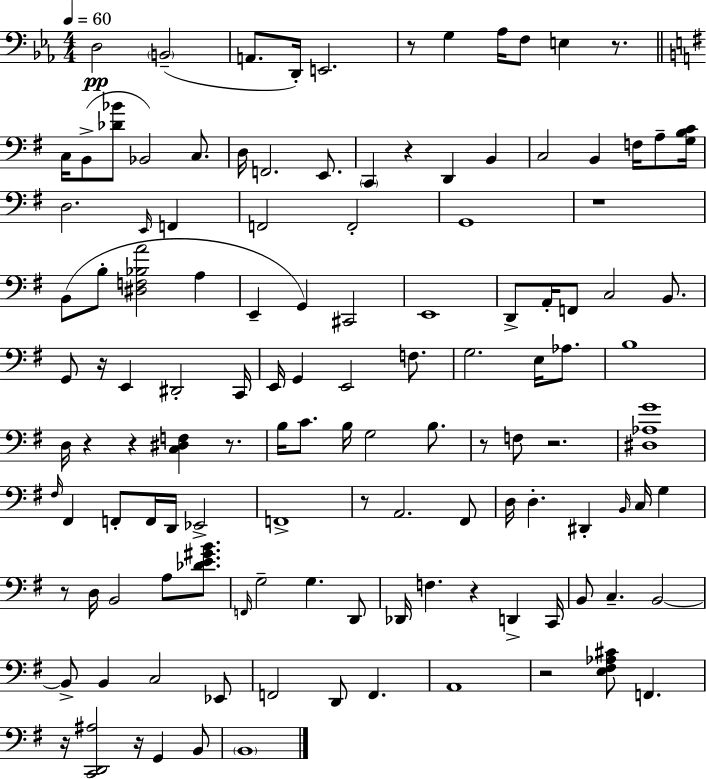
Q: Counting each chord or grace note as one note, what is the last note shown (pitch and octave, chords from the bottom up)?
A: B2